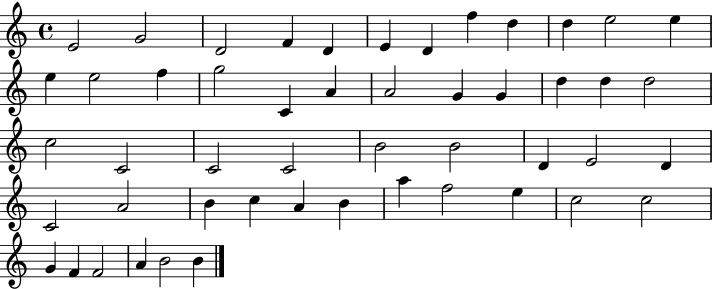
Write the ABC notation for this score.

X:1
T:
M:C
L:1/8
K:C
E4 G4 | D4 F2 D2 | E2 D2 f2 d2 | d2 e4 e2 |
e2 e4 f2 | g4 C2 A2 | A4 G2 G2 | d2 d2 d4 |
c4 C4 | C4 C4 | B4 B4 | D2 E4 D2 |
C4 A4 | B2 c2 A2 B2 | a2 f4 e2 | c4 c4 |
G2 F2 F4 | A2 B4 B2 |]